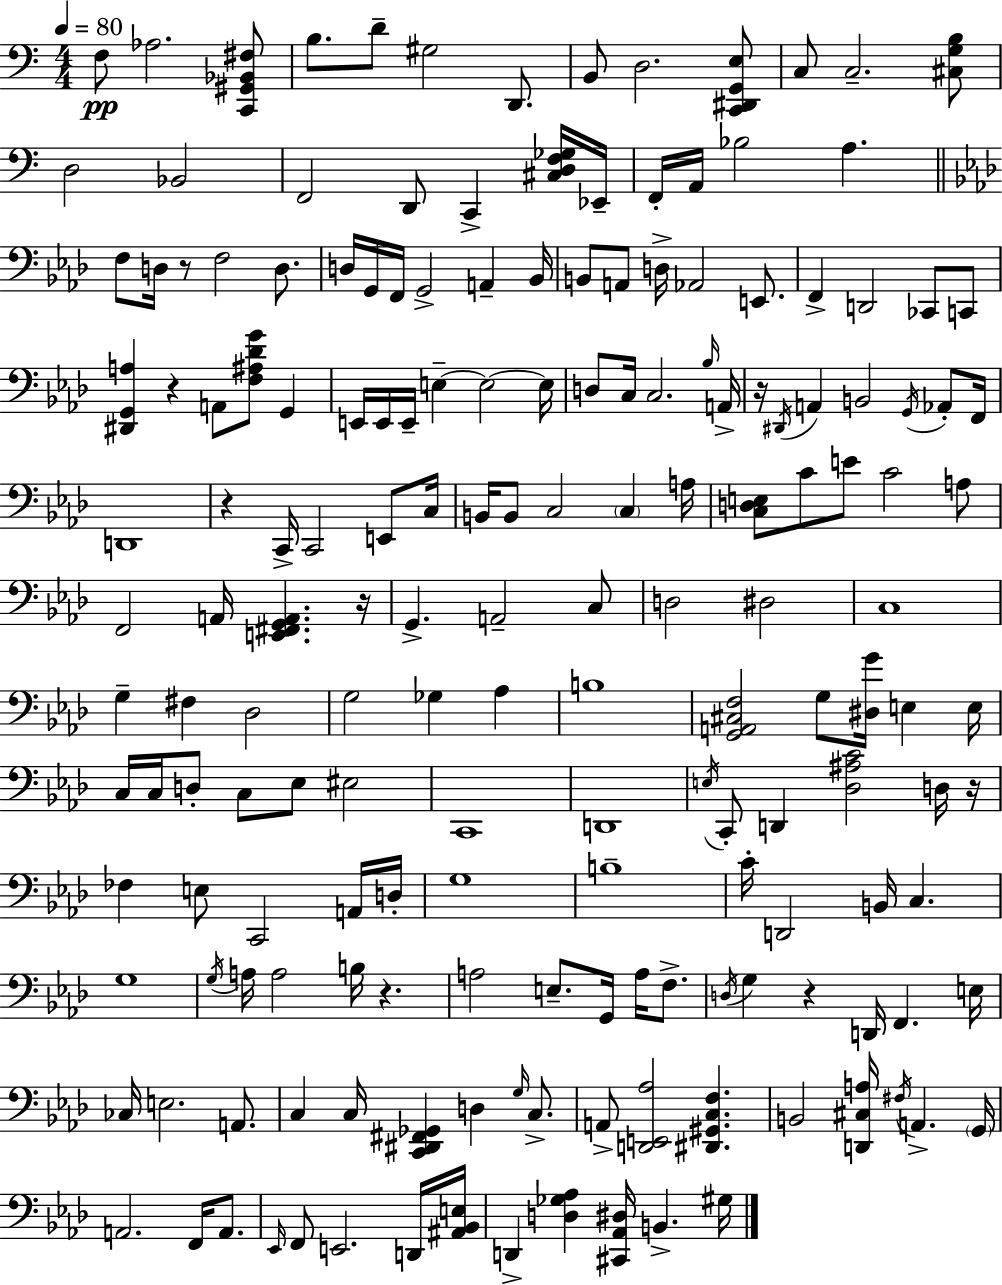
{
  \clef bass
  \numericTimeSignature
  \time 4/4
  \key c \major
  \tempo 4 = 80
  f8\pp aes2. <c, gis, bes, fis>8 | b8. d'8-- gis2 d,8. | b,8 d2. <c, dis, g, e>8 | c8 c2.-- <cis g b>8 | \break d2 bes,2 | f,2 d,8 c,4-> <cis d f ges>16 ees,16-- | f,16-. a,16 bes2 a4. | \bar "||" \break \key f \minor f8 d16 r8 f2 d8. | d16 g,16 f,16 g,2-> a,4-- bes,16 | b,8 a,8 d16-> aes,2 e,8. | f,4-> d,2 ces,8 c,8 | \break <dis, g, a>4 r4 a,8 <f ais des' g'>8 g,4 | e,16 e,16 e,16-- e4--~ e2~ e16 | d8 c16 c2. \grace { bes16 } a,16-> | r16 \acciaccatura { dis,16 } a,4 b,2 \acciaccatura { g,16 } aes,8-. f,16 | \break d,1 | r4 c,16-> c,2 e,8 c16 | b,16 b,8 c2 \parenthesize c4 a16 | <c d e>8 c'8 e'8 c'2 a8 | \break f,2 a,16 <e, fis, g, a,>4. r16 | g,4.-> a,2-- c8 | d2 dis2 | c1 | \break g4-- fis4 des2 | g2 ges4 aes4 | b1 | <g, a, cis f>2 g8 <dis g'>16 e4 e16 | \break c16 c16 d8-. c8 ees8 eis2 | c,1 | d,1 | \acciaccatura { e16 } c,8-. d,4 <des ais c'>2 d16 r16 | \break fes4 e8 c,2 a,16 d16-. | g1 | b1-- | c'16-. d,2 b,16 c4. | \break g1 | \acciaccatura { g16 } a16 a2 b16 r4. | a2 e8.-- g,16 a16 f8.-> | \acciaccatura { d16 } g4 r4 d,16 f,4. e16 | \break ces16 e2. a,8. | c4 c16 <c, dis, fis, ges,>4 d4 \grace { g16 } c8.-> | a,8-> <d, e, aes>2 <dis, gis, c f>4. | b,2 <d, cis a>16 \acciaccatura { fis16 } a,4.-> \parenthesize g,16 | \break a,2. f,16 a,8. | \grace { ees,16 } f,8 e,2. d,16 <ais, bes, e>16 | d,4-> <d ges aes>4 <cis, aes, dis>16 b,4.-> gis16 | \bar "|."
}